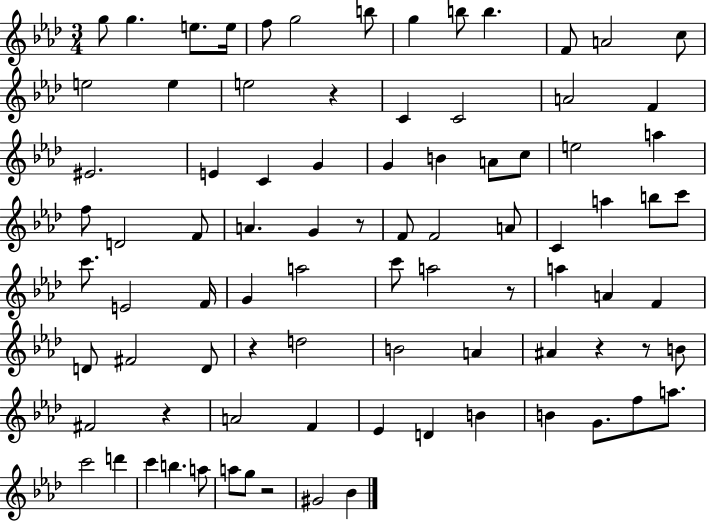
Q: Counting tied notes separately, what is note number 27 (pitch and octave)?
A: A4